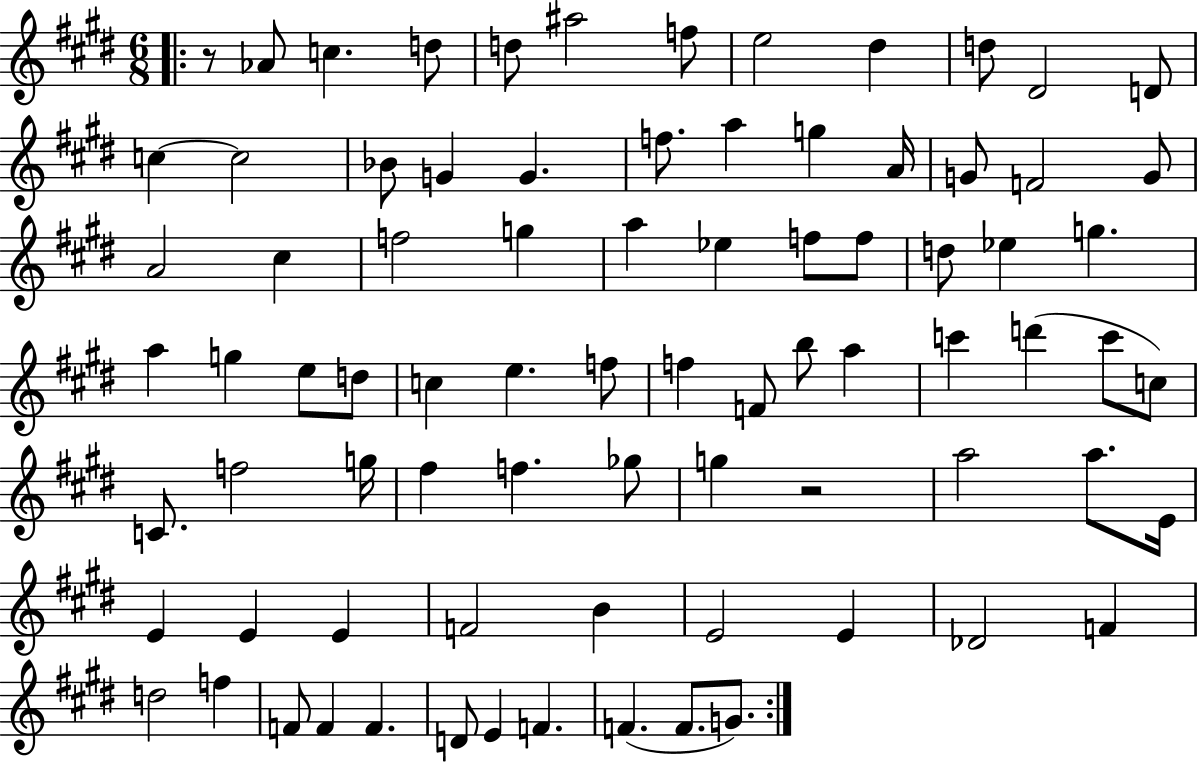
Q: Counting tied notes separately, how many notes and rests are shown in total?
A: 81